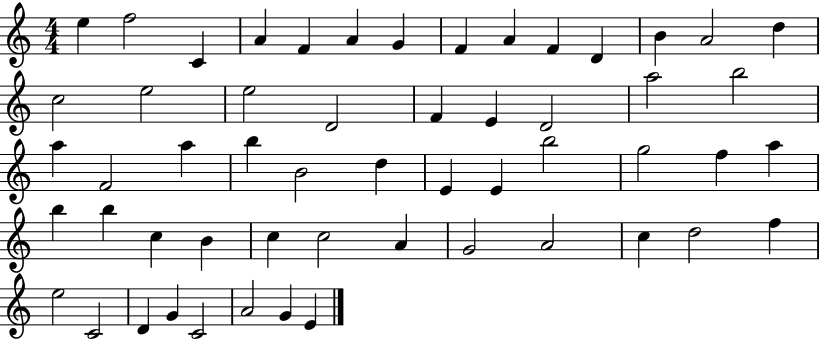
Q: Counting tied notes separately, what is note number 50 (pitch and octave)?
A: D4